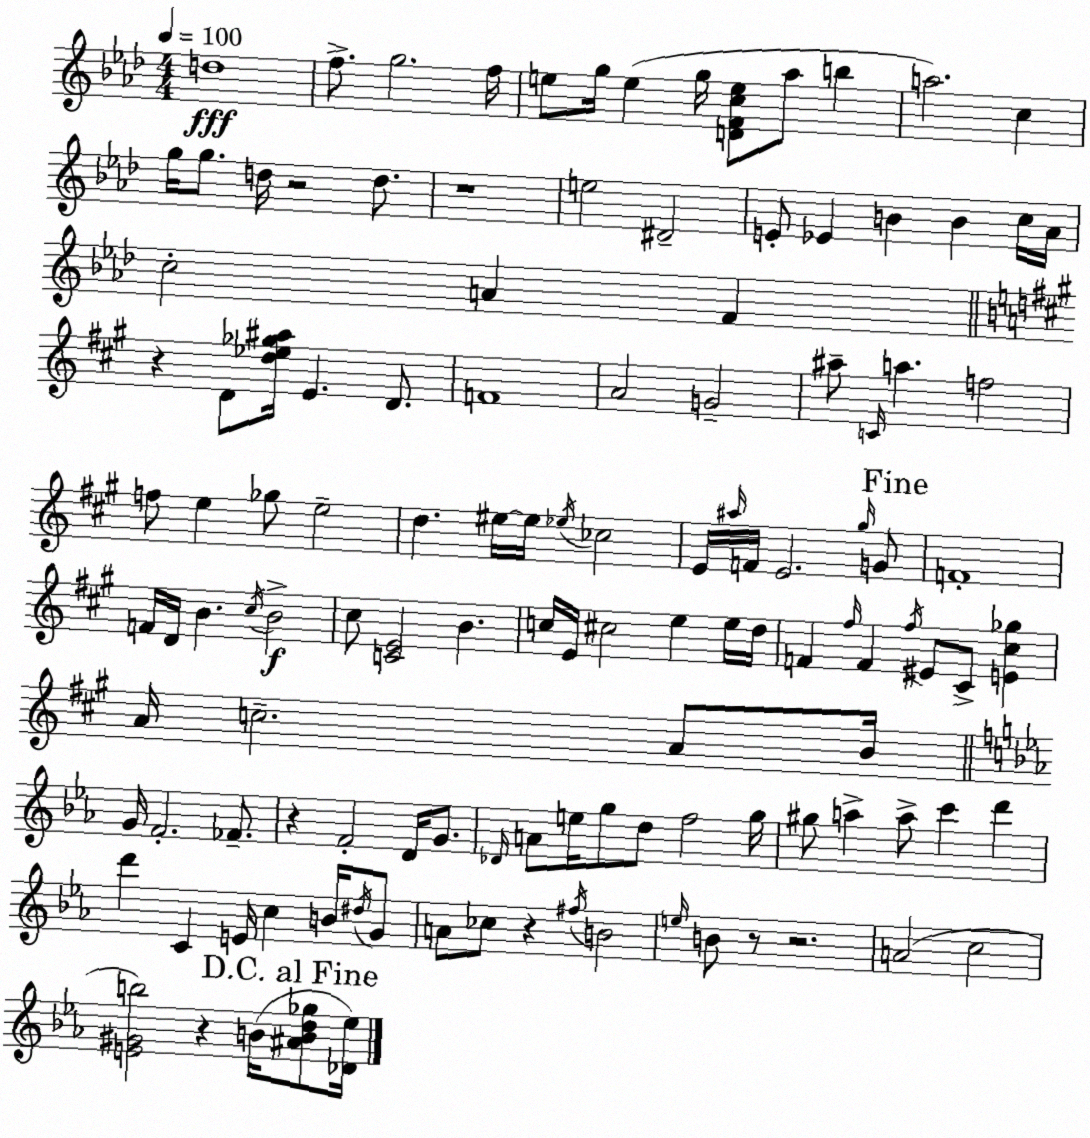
X:1
T:
M:4/4
L:1/8
Q:1/4=100
K:Ab
!fff!=d8 | !accent!f3/2 g6 f/2 | =e g/2 (=e2 g/2 [=DFc=e] a =b2 | =a6) c2 |
g/2 g3/2 =d/2 z4 =d3/2 | z8 | =e4 !tenuto!^D4 | .=E _E2 =B2 =B2 c/2 A/2 |
.c4 =A2 F2 ||
K:A
z2 D [d_e_g^a]/2 =E3 D3/2 | =F8 | A4 !tenuto!=G4 | !tenuto!^a {=C/2} =a3 =f4 |
=f e2 _g !tenuto!e4 | d3 ^e/2- ^e/2 {/_e/2} _c4 | E/2 {^a/2} =F/2 E6 {g/2} =G "^Fine"| .=F8 |
=F/2 D/2 B3 {/c/2} !f!!accent!B4 | c [=CE]4 B3 | =c/2 E/2 ^c4 e2 e/2 d/2 | =F2 {^f/2} =F2 {/^f/2} ^E !accent!C [=Ec_g]2 |
A/2 !tenuto!=c6 A B/2 ||
K:Cm
G/2 .F6 !tenuto!_F3/2 | z2 .F4 D/2 G3/2 | {_D/2} =A =e/2 g =d f4 g/2 | ^g !accent!=a2 !accent!=a c'2 d'2 |
d'2 C2 =E/2 c2 =B/2 {/^d/2} G | =A _c z2 {/^f/2} =B4 | {=e/2} =B z z6 | (=A4 c4 |
[=E^G=b]4) z2 (=B/2 [^A=Bd_g] [_D_e]/2) "^D.C. al Fine"|]